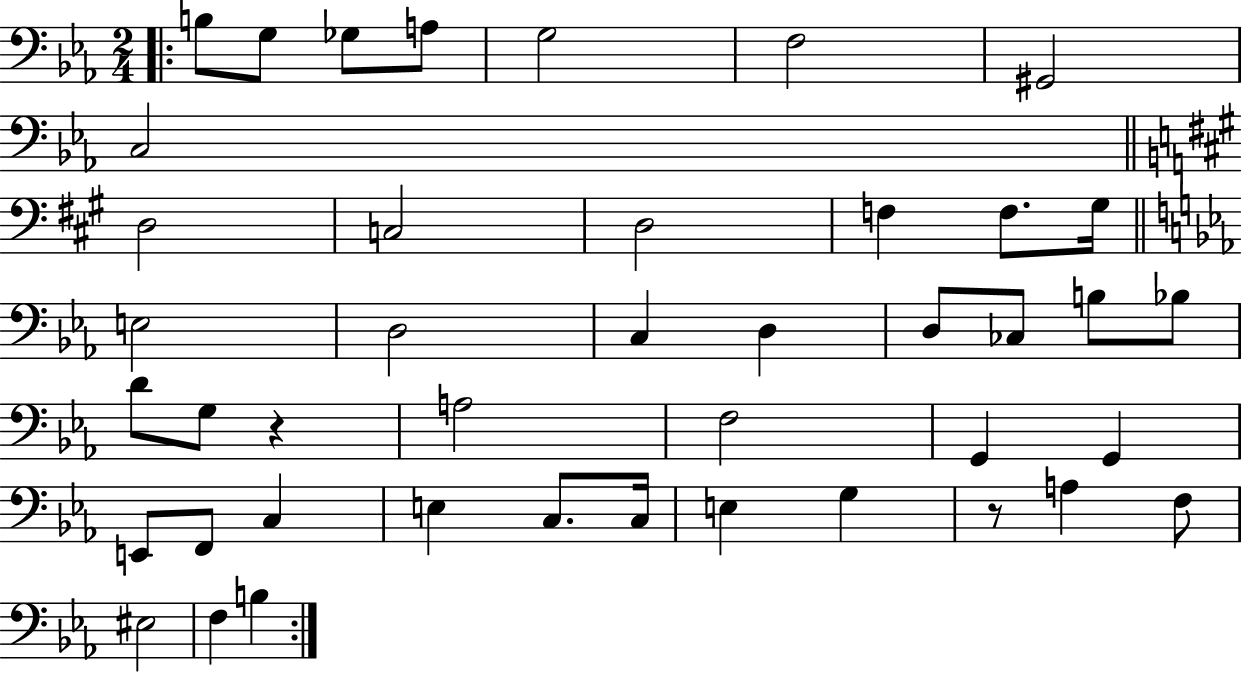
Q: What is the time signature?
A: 2/4